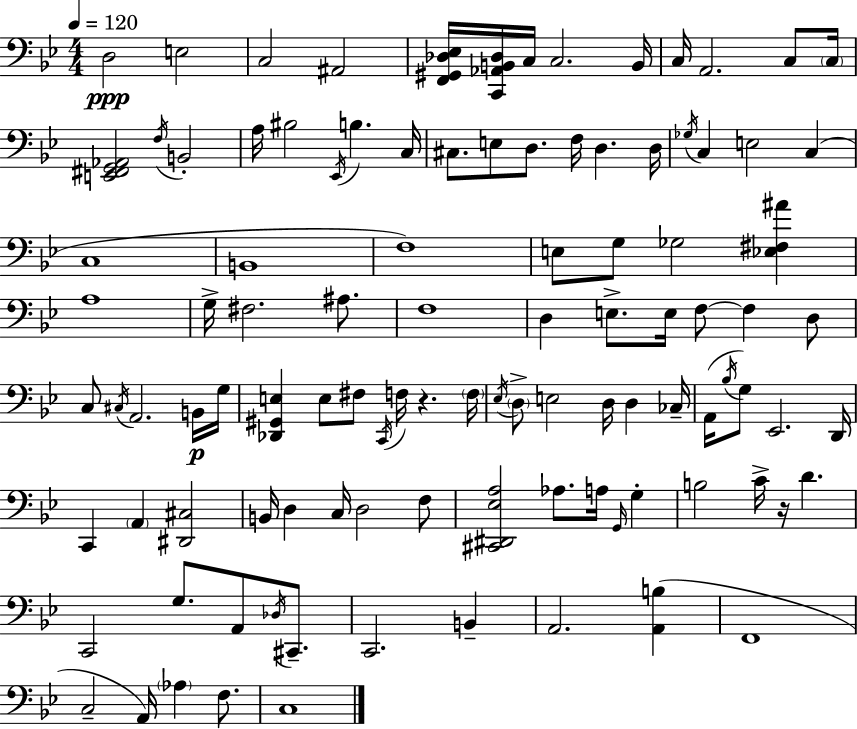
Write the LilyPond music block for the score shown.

{
  \clef bass
  \numericTimeSignature
  \time 4/4
  \key g \minor
  \tempo 4 = 120
  d2\ppp e2 | c2 ais,2 | <f, gis, des ees>16 <c, aes, b, des>16 c16 c2. b,16 | c16 a,2. c8 \parenthesize c16 | \break <e, fis, g, aes,>2 \acciaccatura { f16 } b,2-. | a16 bis2 \acciaccatura { ees,16 } b4. c16 | cis8. e8 d8. f16 d4. d16 | \acciaccatura { ges16 } c4 e2 c4( | \break c1 | b,1 | f1) | e8 g8 ges2 <ees fis ais'>4 | \break a1 | g16-> fis2. ais8. | f1 | d4 e8.-> e16 f8~ f4 d8 | \break c8 \acciaccatura { cis16 } a,2. b,16\p g16 | <des, gis, e>4 e8 fis8 \acciaccatura { c,16 } f16 r4. \parenthesize f16 | \acciaccatura { ees16 } \parenthesize d8-> e2 d16 d4 ces16-- | a,16( \acciaccatura { bes16 } g8) ees,2. d,16 | \break c,4 \parenthesize a,4 <dis, cis>2 | b,16 d4 c16 d2 f8 | <cis, dis, ees a>2 aes8. a16 \grace { g,16 } g4-. | b2 c'16-> r16 d'4. | \break c,2 g8. a,8 \acciaccatura { des16 } cis,8.-- | c,2. b,4-- | a,2. <a, b>4( | f,1 | \break c2-- a,16) \parenthesize aes4 f8. | c1 | \bar "|."
}